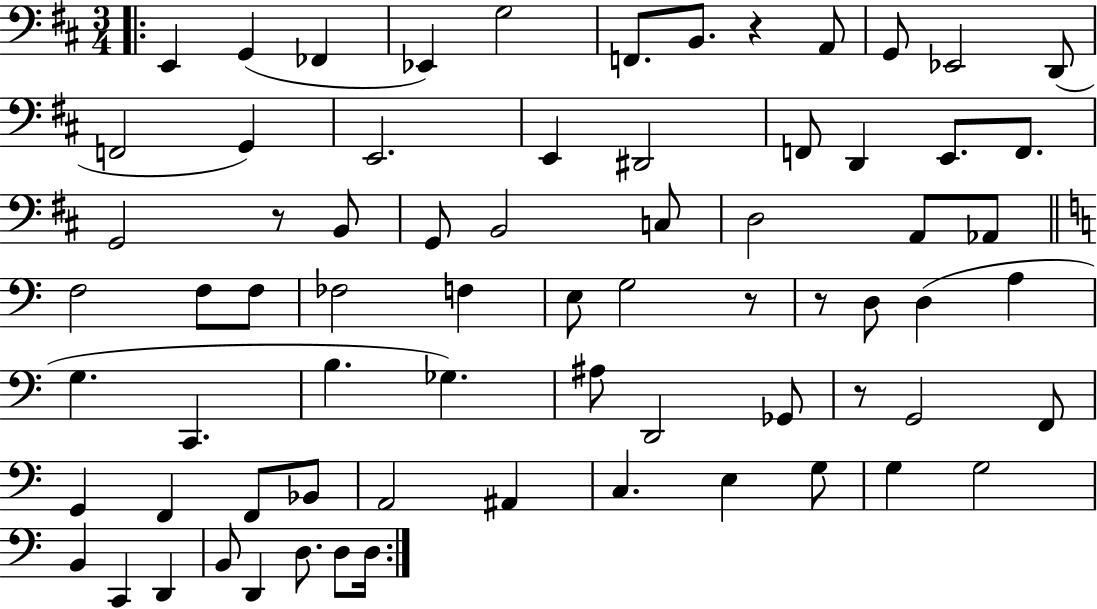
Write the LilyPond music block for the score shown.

{
  \clef bass
  \numericTimeSignature
  \time 3/4
  \key d \major
  \repeat volta 2 { \bar ".|:" e,4 g,4( fes,4 | ees,4) g2 | f,8. b,8. r4 a,8 | g,8 ees,2 d,8( | \break f,2 g,4) | e,2. | e,4 dis,2 | f,8 d,4 e,8. f,8. | \break g,2 r8 b,8 | g,8 b,2 c8 | d2 a,8 aes,8 | \bar "||" \break \key a \minor f2 f8 f8 | fes2 f4 | e8 g2 r8 | r8 d8 d4( a4 | \break g4. c,4. | b4. ges4.) | ais8 d,2 ges,8 | r8 g,2 f,8 | \break g,4 f,4 f,8 bes,8 | a,2 ais,4 | c4. e4 g8 | g4 g2 | \break b,4 c,4 d,4 | b,8 d,4 d8. d8 d16 | }
}